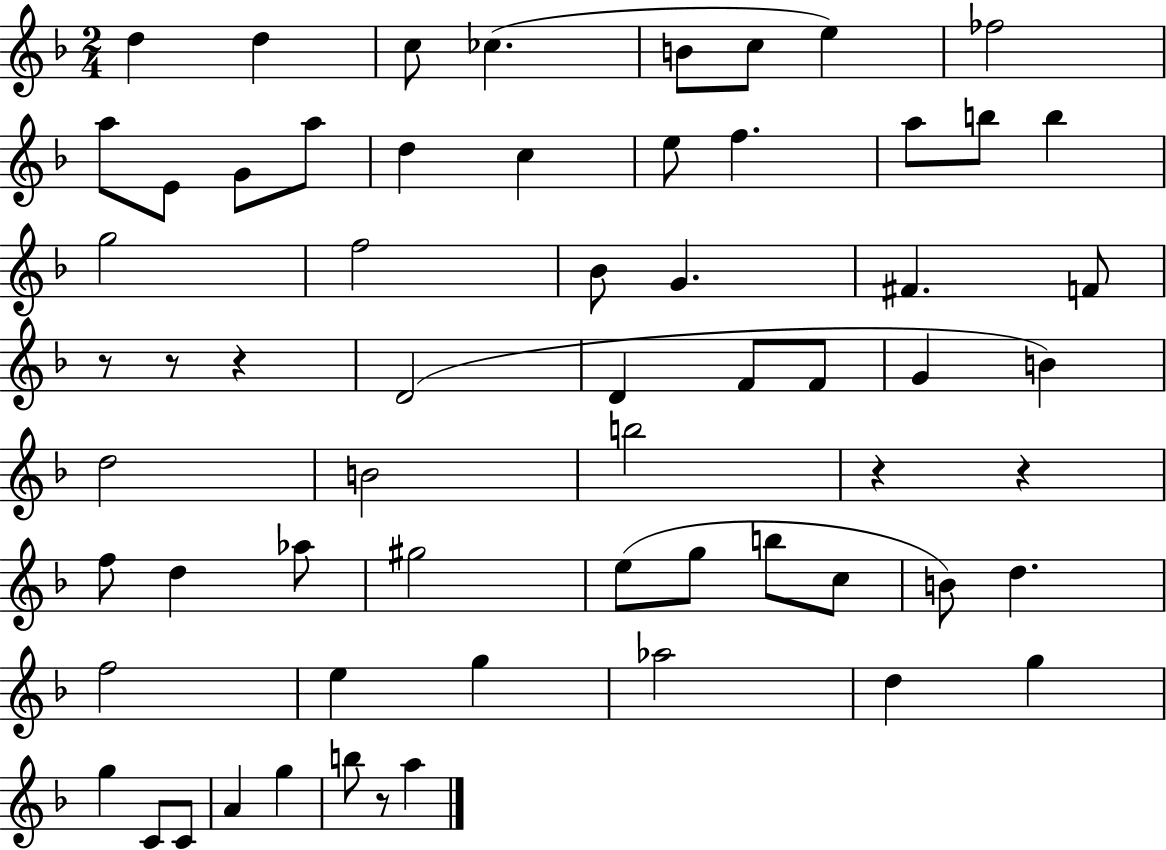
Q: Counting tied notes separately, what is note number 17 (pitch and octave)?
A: A5